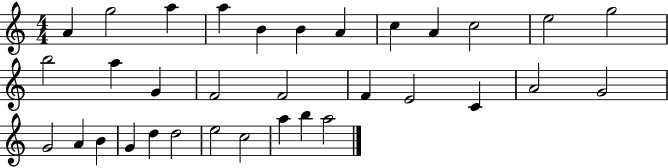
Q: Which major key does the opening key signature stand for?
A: C major